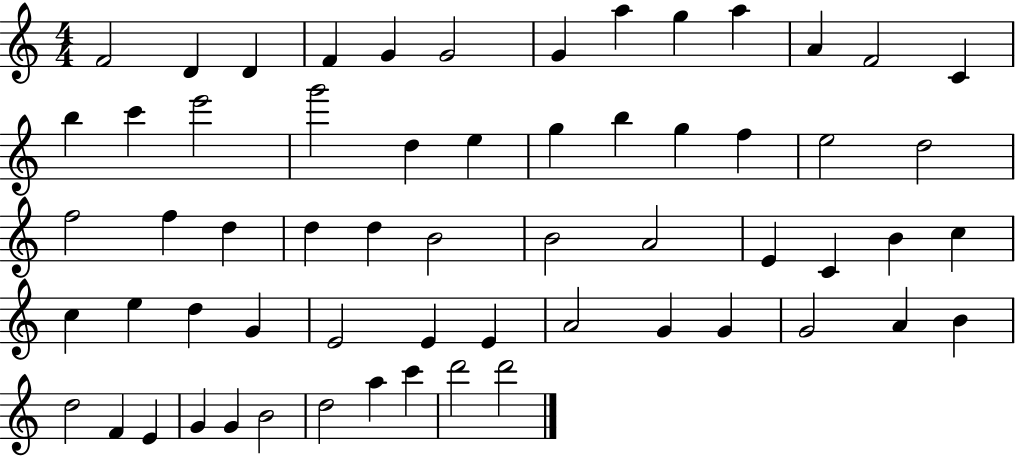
F4/h D4/q D4/q F4/q G4/q G4/h G4/q A5/q G5/q A5/q A4/q F4/h C4/q B5/q C6/q E6/h G6/h D5/q E5/q G5/q B5/q G5/q F5/q E5/h D5/h F5/h F5/q D5/q D5/q D5/q B4/h B4/h A4/h E4/q C4/q B4/q C5/q C5/q E5/q D5/q G4/q E4/h E4/q E4/q A4/h G4/q G4/q G4/h A4/q B4/q D5/h F4/q E4/q G4/q G4/q B4/h D5/h A5/q C6/q D6/h D6/h